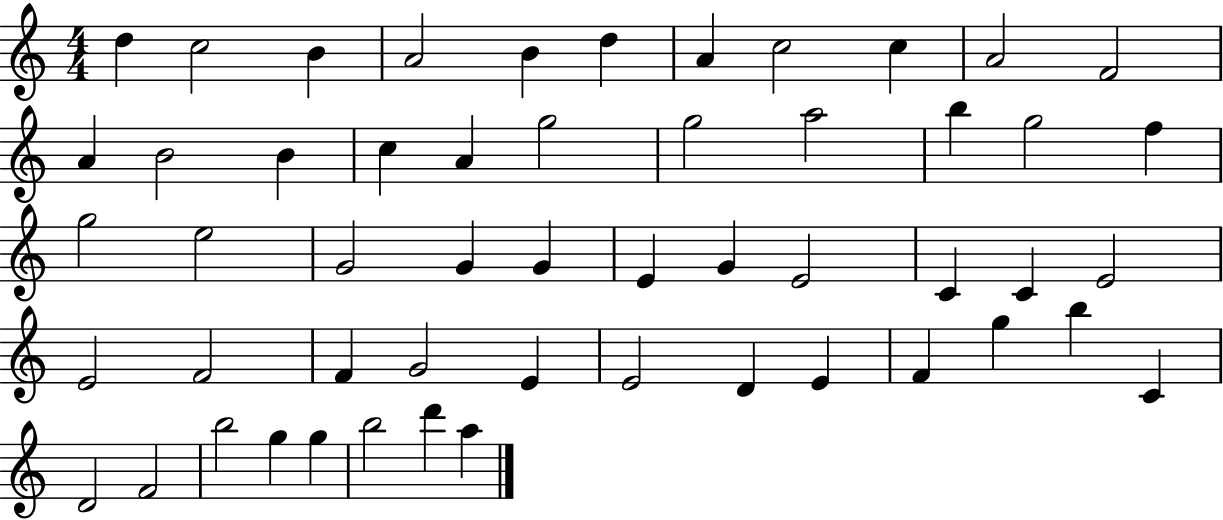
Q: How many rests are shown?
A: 0